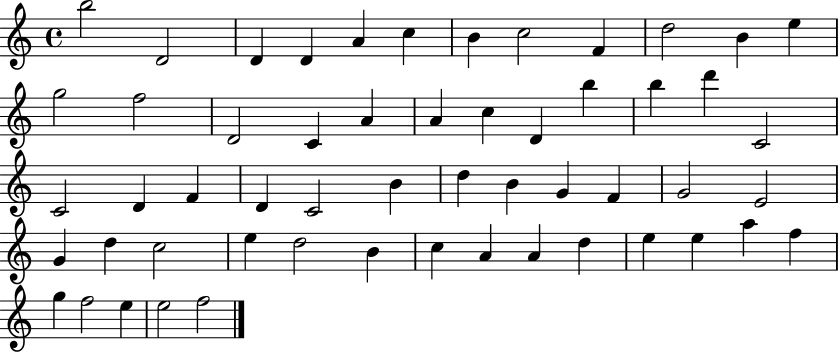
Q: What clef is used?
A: treble